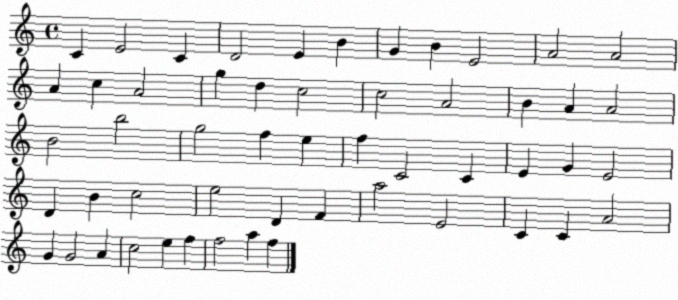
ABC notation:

X:1
T:
M:C
L:1/8
K:C
C2 E4 C2 | D4 E2 B2 | G2 B2 E4 | A4 A4 |
A2 c2 A4 | g2 d2 c4 | c4 A4 | B2 A2 A4 |
B4 b4 | g4 f2 e2 | f2 C4 C2 | E2 G2 E4 |
D2 B2 c4 | e4 D2 F2 | a4 E4 | C2 C2 A4 |
G2 G4 A2 | c4 e2 f2 | f4 a2 f2 |]